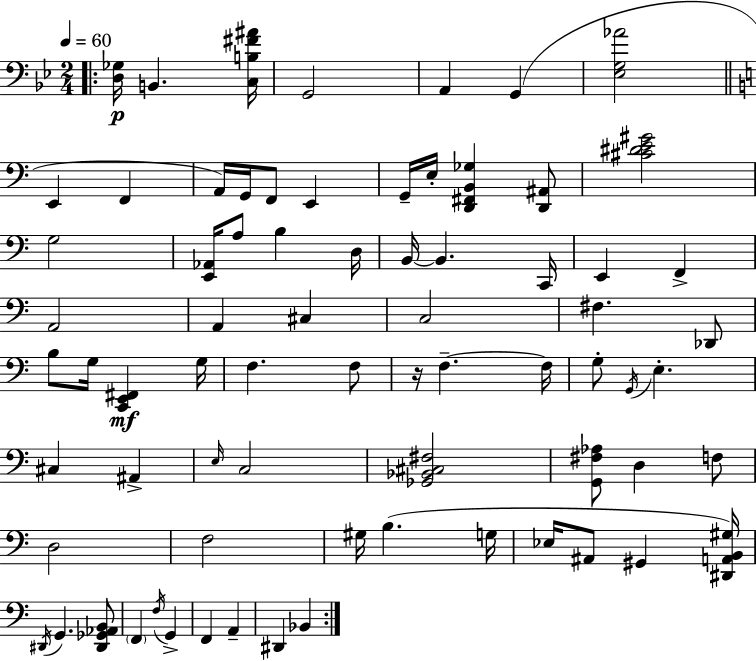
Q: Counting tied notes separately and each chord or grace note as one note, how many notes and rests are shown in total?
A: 73